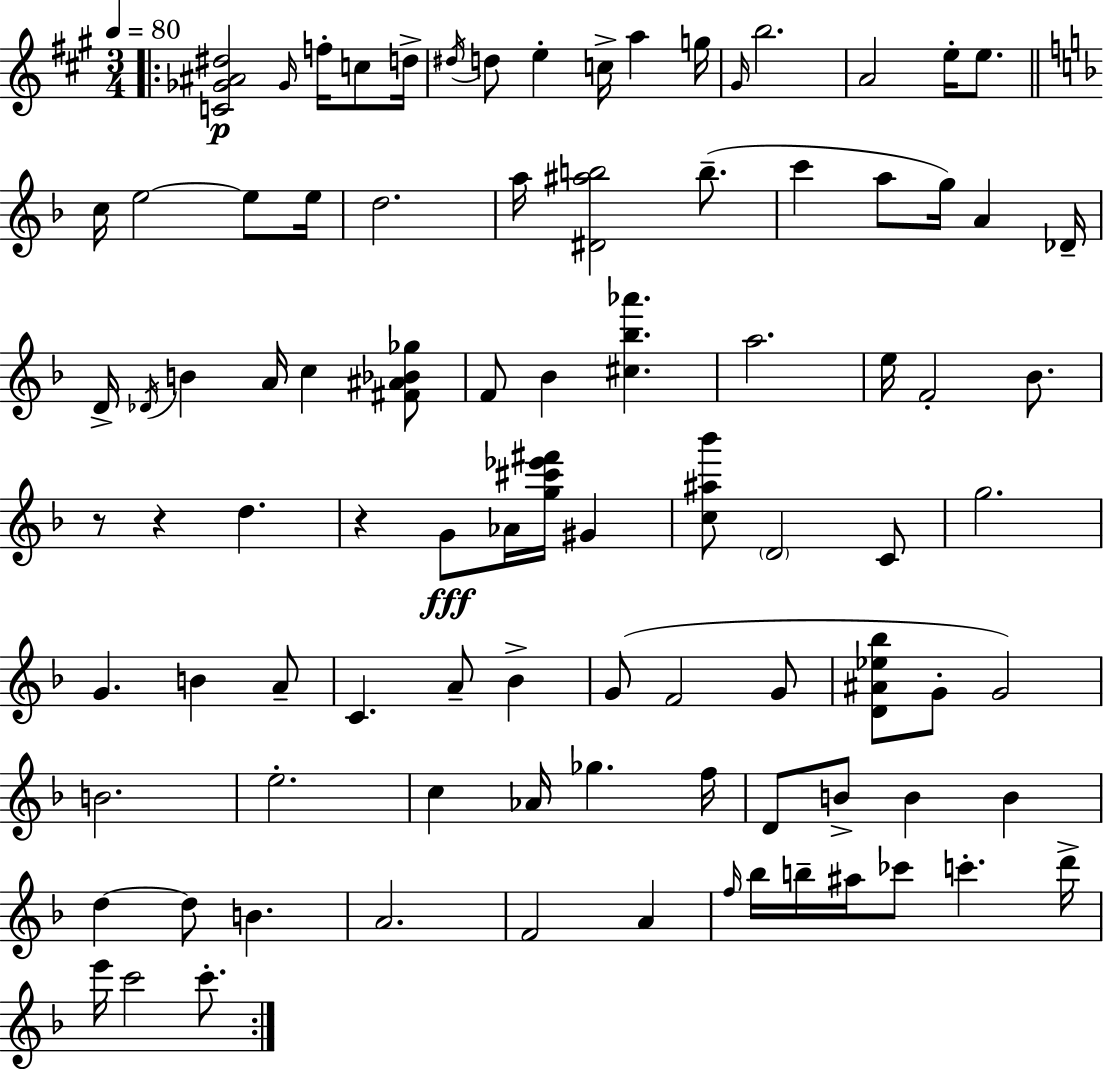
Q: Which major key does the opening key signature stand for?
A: A major